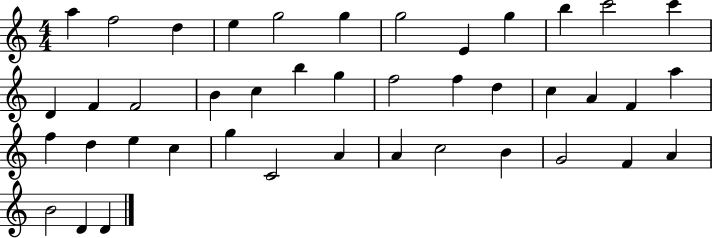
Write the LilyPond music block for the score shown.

{
  \clef treble
  \numericTimeSignature
  \time 4/4
  \key c \major
  a''4 f''2 d''4 | e''4 g''2 g''4 | g''2 e'4 g''4 | b''4 c'''2 c'''4 | \break d'4 f'4 f'2 | b'4 c''4 b''4 g''4 | f''2 f''4 d''4 | c''4 a'4 f'4 a''4 | \break f''4 d''4 e''4 c''4 | g''4 c'2 a'4 | a'4 c''2 b'4 | g'2 f'4 a'4 | \break b'2 d'4 d'4 | \bar "|."
}